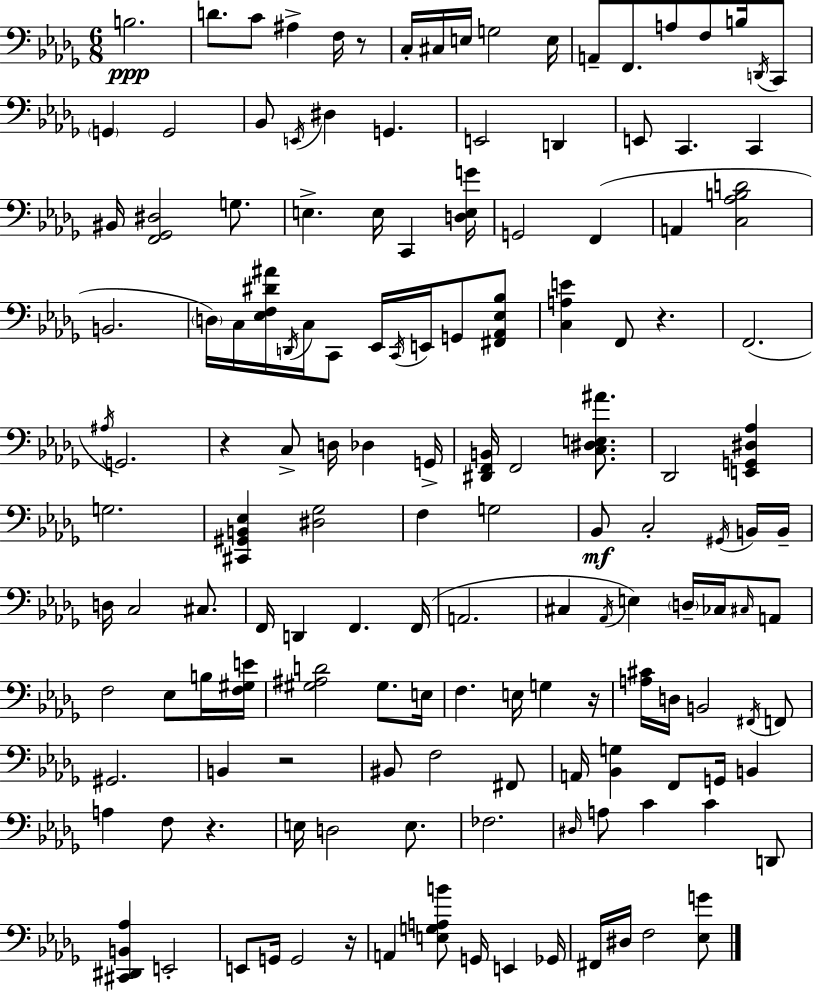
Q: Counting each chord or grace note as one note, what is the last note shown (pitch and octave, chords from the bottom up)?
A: [Eb3,G4]